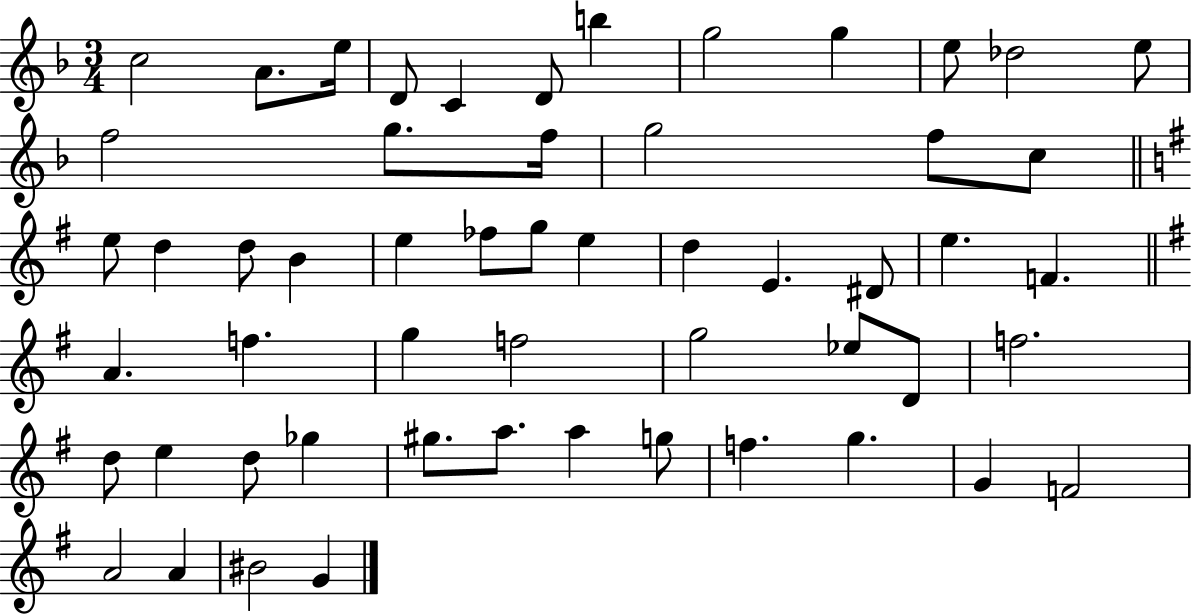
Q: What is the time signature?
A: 3/4